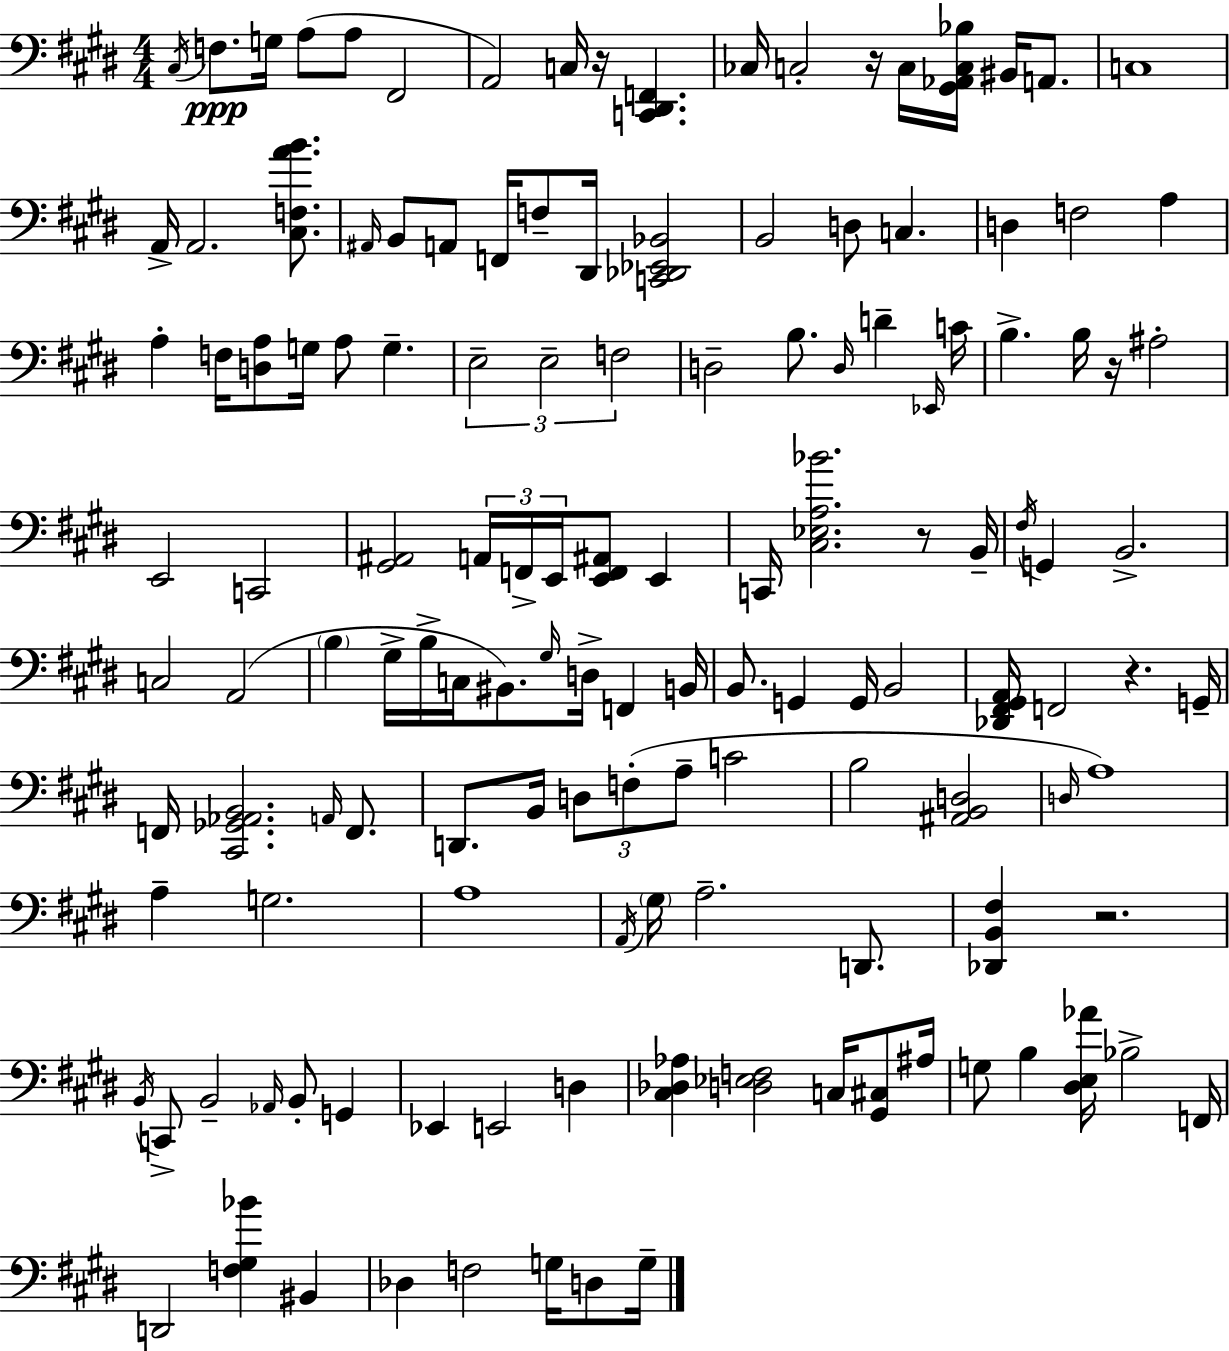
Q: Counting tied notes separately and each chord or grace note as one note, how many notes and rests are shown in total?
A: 137